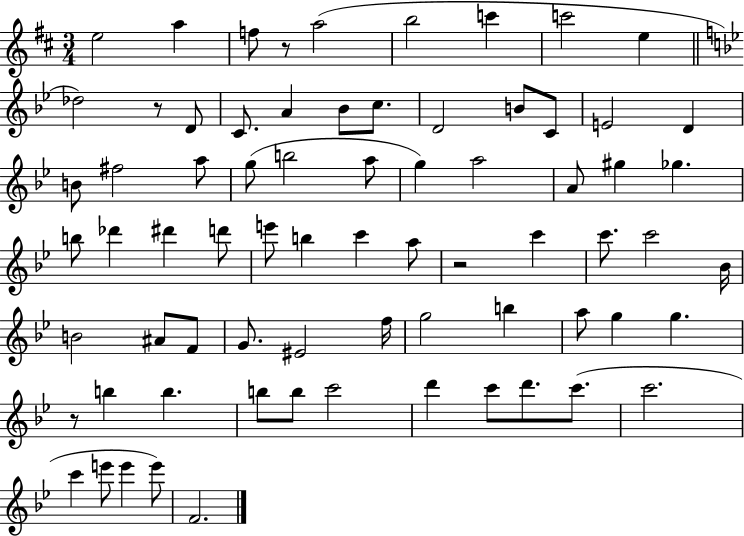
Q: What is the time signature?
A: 3/4